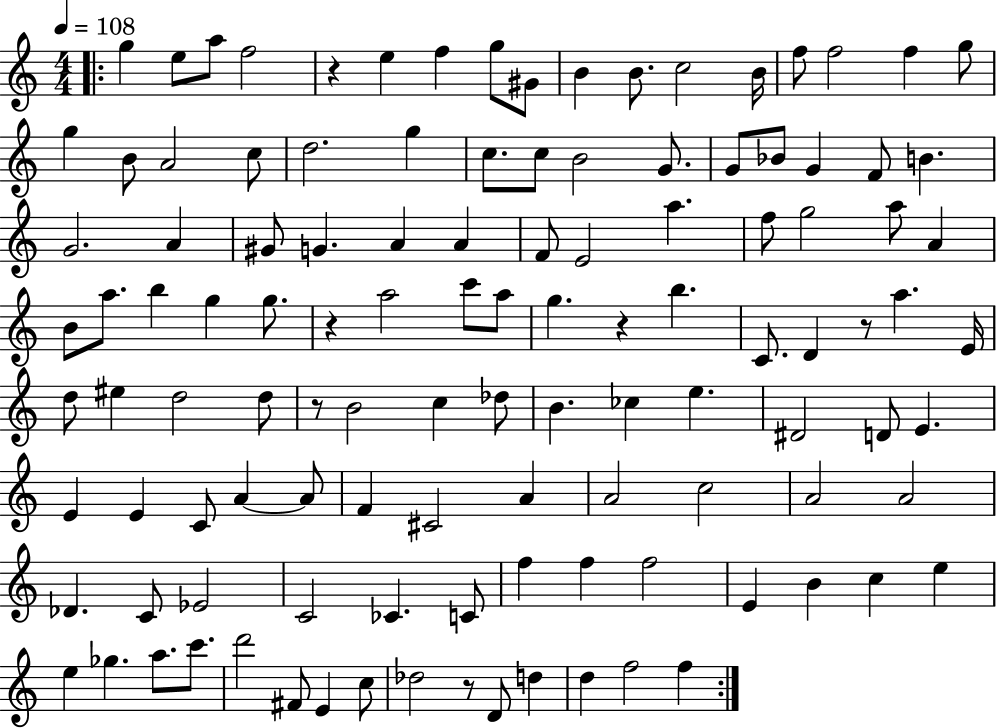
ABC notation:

X:1
T:
M:4/4
L:1/8
Q:1/4=108
K:C
|: g2 e a f4 | z2 e2 f2 g ^G | B2 B3/2 c4 B/2 | f f4 f2 g |
g2 B A4 c | d6 g2 | c3/2 c B4 G3/2 | G _B G2 F =B3 |
G6 A2 | ^G =G3 A2 A2 | F E4 a3 | f g4 a A2 |
B a3/2 b2 g2 g3/2 | z2 a4 c' a | g3 z2 b3 | C3/2 D2 z a3 E/2 |
d ^e2 d4 d | z B4 c2 _d | B3 _c2 e3 | ^D4 =D E3 |
E2 E2 C A2- A | F2 ^C4 A2 | A4 c4 | A4 A4 |
_D3 C _E4 | C4 _C3 =C | f2 f2 f4 | E2 B2 c2 e2 |
e2 _g3 a3/2 c'3/2 | d'4 ^F E2 c | _d4 z =D =d2 | d2 f4 f2 :|